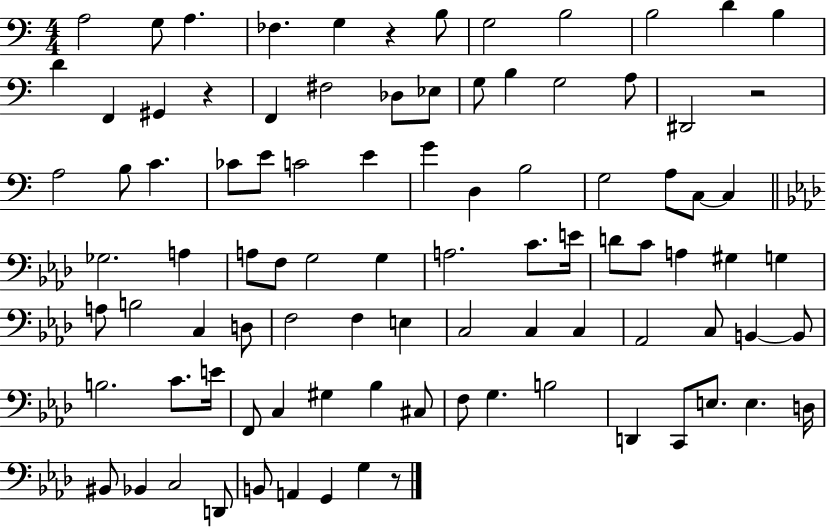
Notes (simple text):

A3/h G3/e A3/q. Fb3/q. G3/q R/q B3/e G3/h B3/h B3/h D4/q B3/q D4/q F2/q G#2/q R/q F2/q F#3/h Db3/e Eb3/e G3/e B3/q G3/h A3/e D#2/h R/h A3/h B3/e C4/q. Cb4/e E4/e C4/h E4/q G4/q D3/q B3/h G3/h A3/e C3/e C3/q Gb3/h. A3/q A3/e F3/e G3/h G3/q A3/h. C4/e. E4/s D4/e C4/e A3/q G#3/q G3/q A3/e B3/h C3/q D3/e F3/h F3/q E3/q C3/h C3/q C3/q Ab2/h C3/e B2/q B2/e B3/h. C4/e. E4/s F2/e C3/q G#3/q Bb3/q C#3/e F3/e G3/q. B3/h D2/q C2/e E3/e. E3/q. D3/s B#2/e Bb2/q C3/h D2/e B2/e A2/q G2/q G3/q R/e